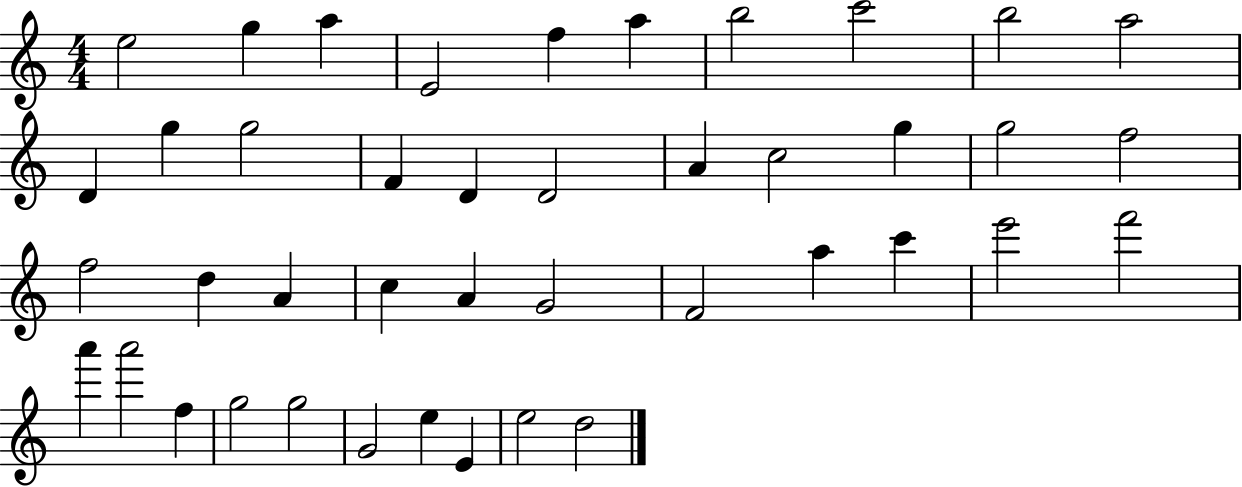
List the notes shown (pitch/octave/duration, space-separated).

E5/h G5/q A5/q E4/h F5/q A5/q B5/h C6/h B5/h A5/h D4/q G5/q G5/h F4/q D4/q D4/h A4/q C5/h G5/q G5/h F5/h F5/h D5/q A4/q C5/q A4/q G4/h F4/h A5/q C6/q E6/h F6/h A6/q A6/h F5/q G5/h G5/h G4/h E5/q E4/q E5/h D5/h